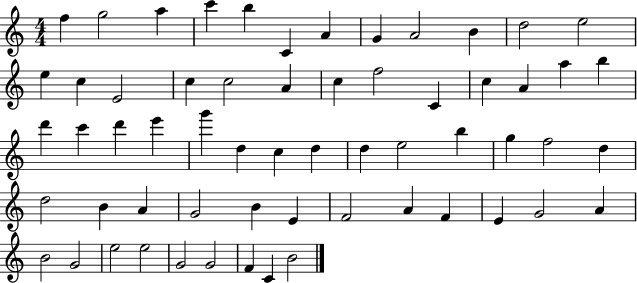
{
  \clef treble
  \numericTimeSignature
  \time 4/4
  \key c \major
  f''4 g''2 a''4 | c'''4 b''4 c'4 a'4 | g'4 a'2 b'4 | d''2 e''2 | \break e''4 c''4 e'2 | c''4 c''2 a'4 | c''4 f''2 c'4 | c''4 a'4 a''4 b''4 | \break d'''4 c'''4 d'''4 e'''4 | g'''4 d''4 c''4 d''4 | d''4 e''2 b''4 | g''4 f''2 d''4 | \break d''2 b'4 a'4 | g'2 b'4 e'4 | f'2 a'4 f'4 | e'4 g'2 a'4 | \break b'2 g'2 | e''2 e''2 | g'2 g'2 | f'4 c'4 b'2 | \break \bar "|."
}